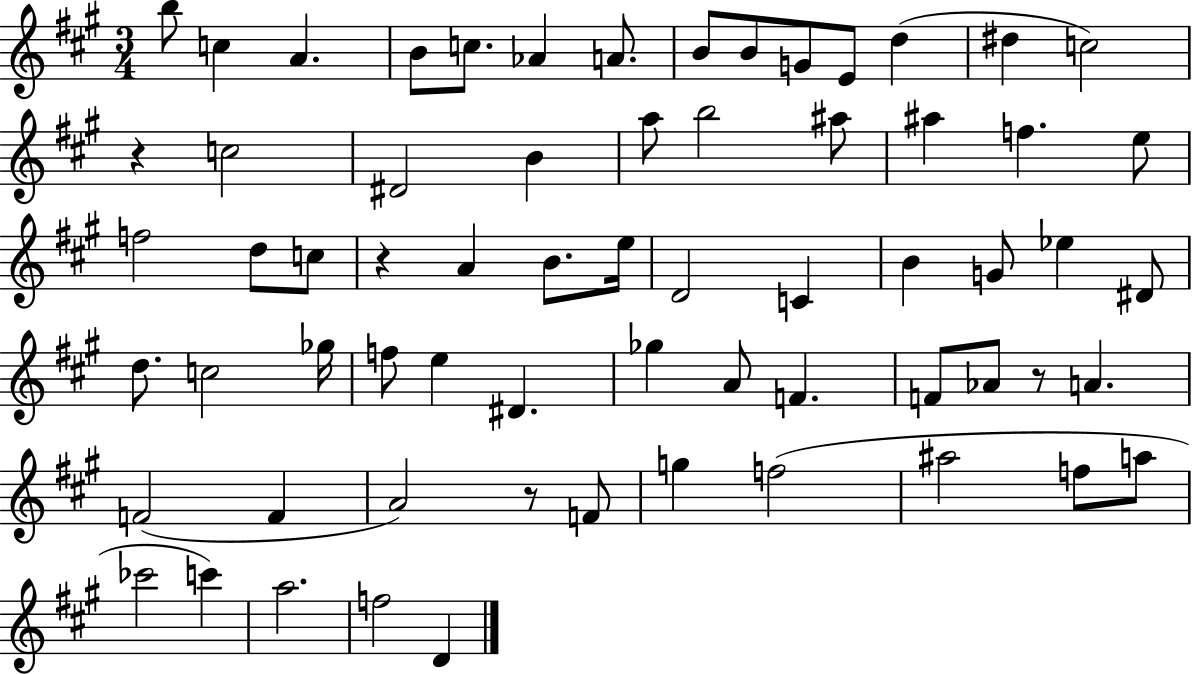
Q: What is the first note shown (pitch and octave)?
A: B5